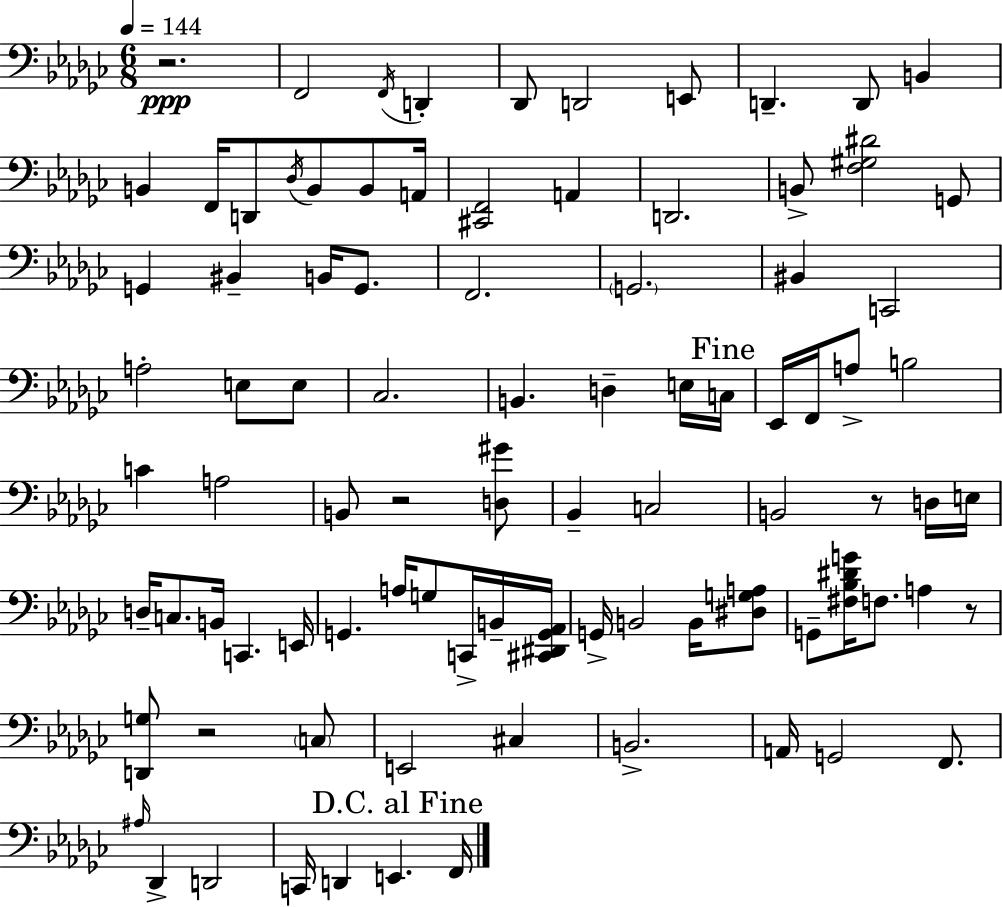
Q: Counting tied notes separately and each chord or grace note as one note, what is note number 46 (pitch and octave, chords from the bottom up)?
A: [D3,G#4]